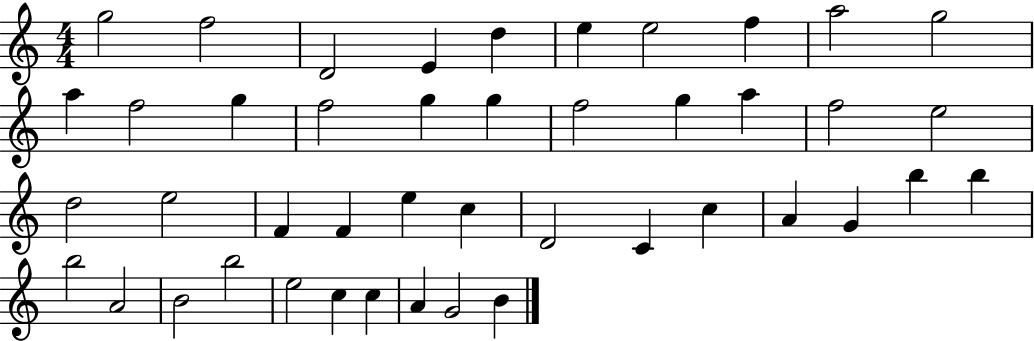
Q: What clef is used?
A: treble